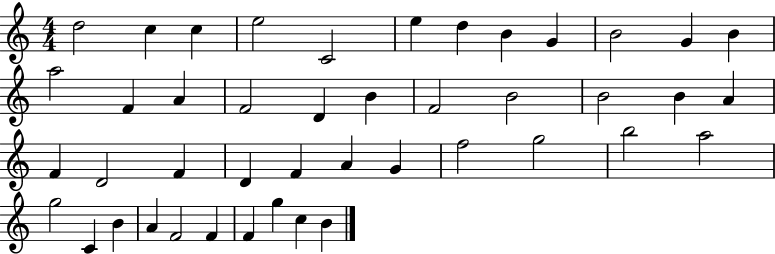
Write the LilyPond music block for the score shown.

{
  \clef treble
  \numericTimeSignature
  \time 4/4
  \key c \major
  d''2 c''4 c''4 | e''2 c'2 | e''4 d''4 b'4 g'4 | b'2 g'4 b'4 | \break a''2 f'4 a'4 | f'2 d'4 b'4 | f'2 b'2 | b'2 b'4 a'4 | \break f'4 d'2 f'4 | d'4 f'4 a'4 g'4 | f''2 g''2 | b''2 a''2 | \break g''2 c'4 b'4 | a'4 f'2 f'4 | f'4 g''4 c''4 b'4 | \bar "|."
}